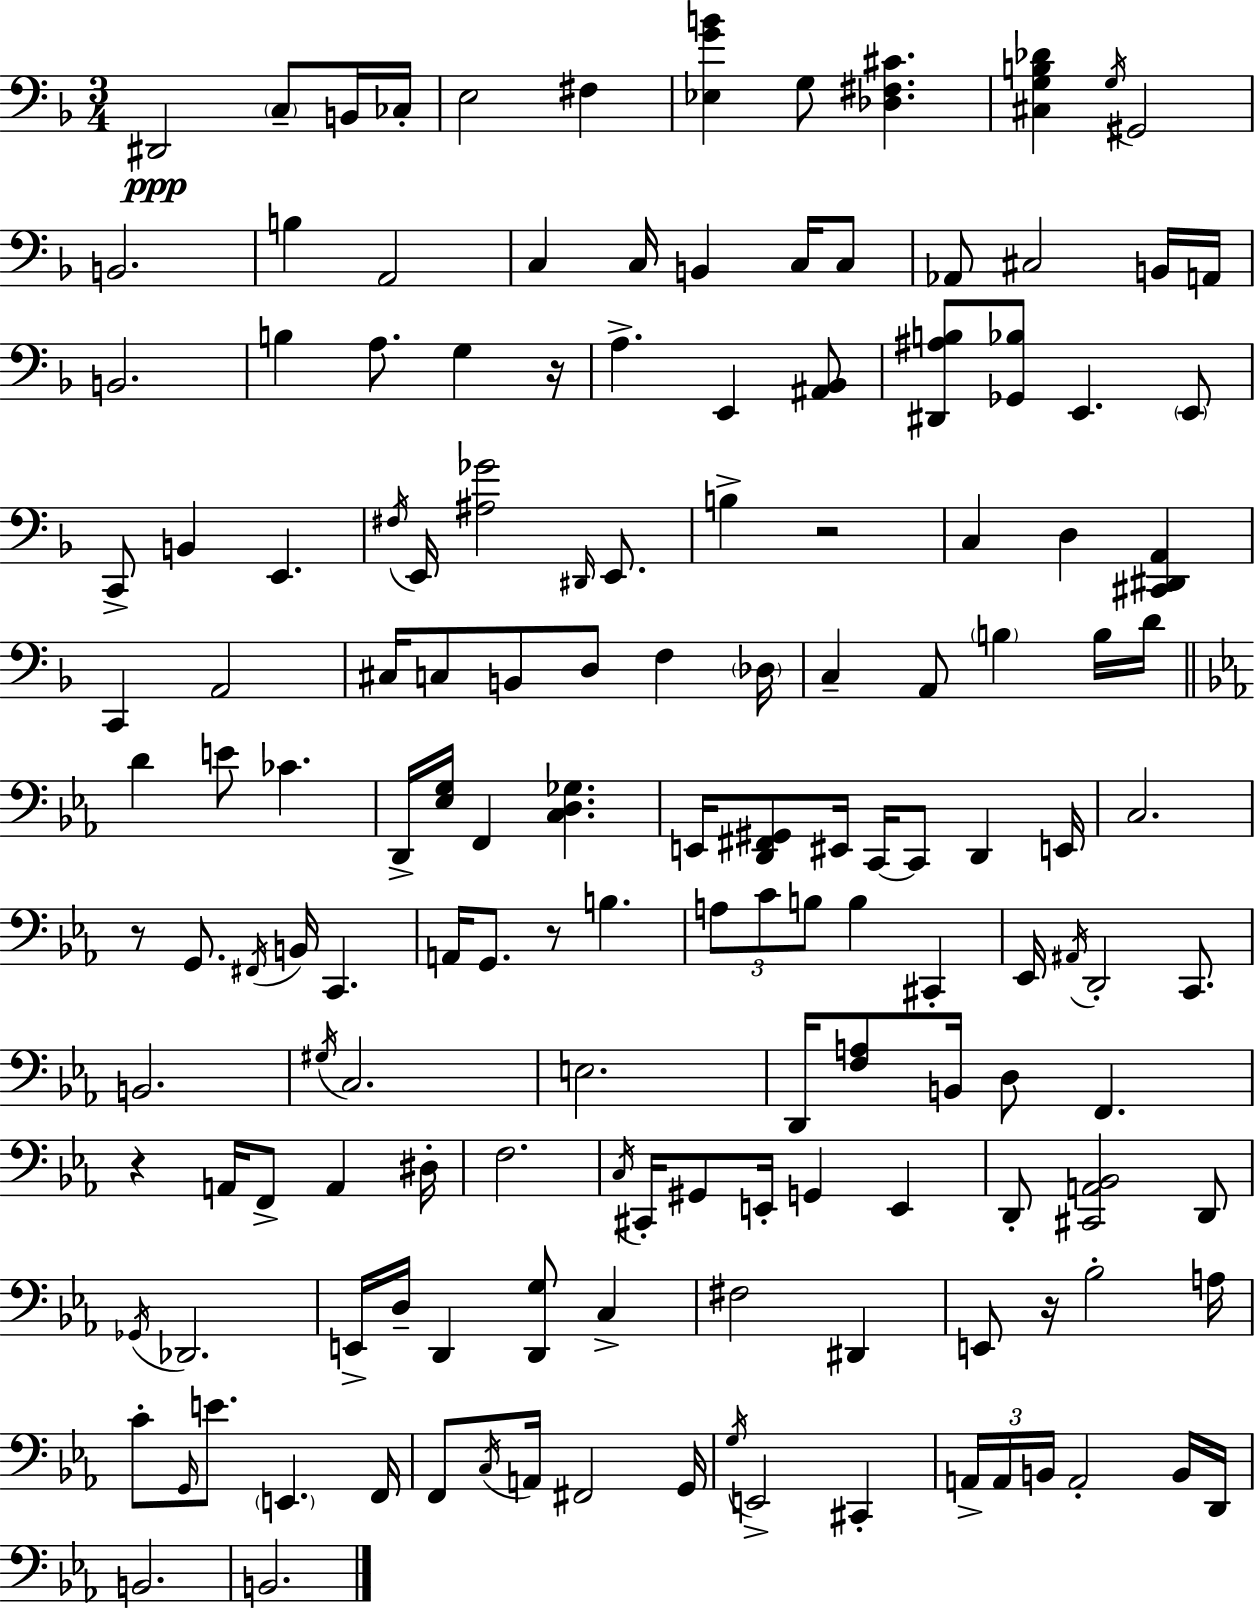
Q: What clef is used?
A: bass